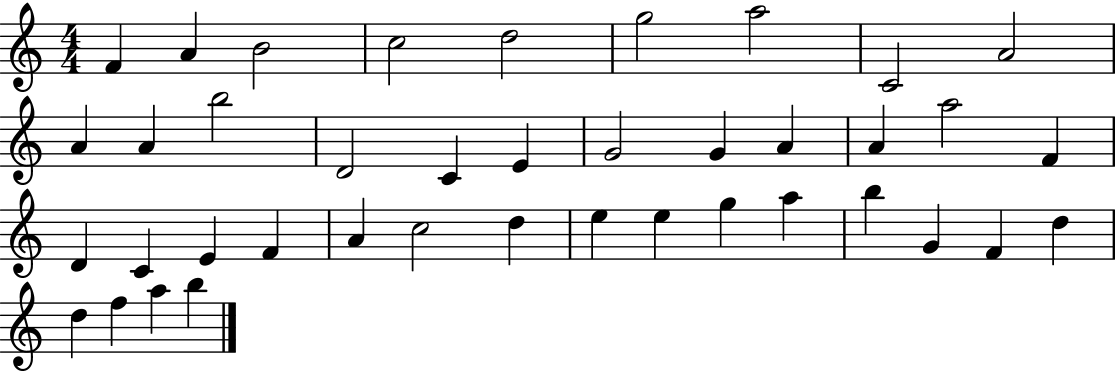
{
  \clef treble
  \numericTimeSignature
  \time 4/4
  \key c \major
  f'4 a'4 b'2 | c''2 d''2 | g''2 a''2 | c'2 a'2 | \break a'4 a'4 b''2 | d'2 c'4 e'4 | g'2 g'4 a'4 | a'4 a''2 f'4 | \break d'4 c'4 e'4 f'4 | a'4 c''2 d''4 | e''4 e''4 g''4 a''4 | b''4 g'4 f'4 d''4 | \break d''4 f''4 a''4 b''4 | \bar "|."
}